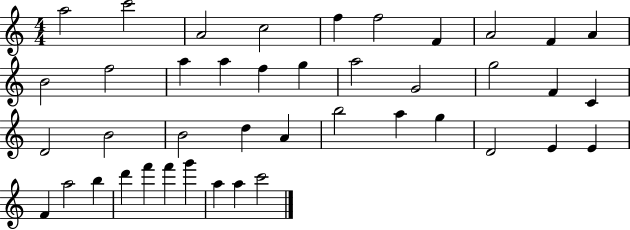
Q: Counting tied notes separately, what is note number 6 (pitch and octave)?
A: F5